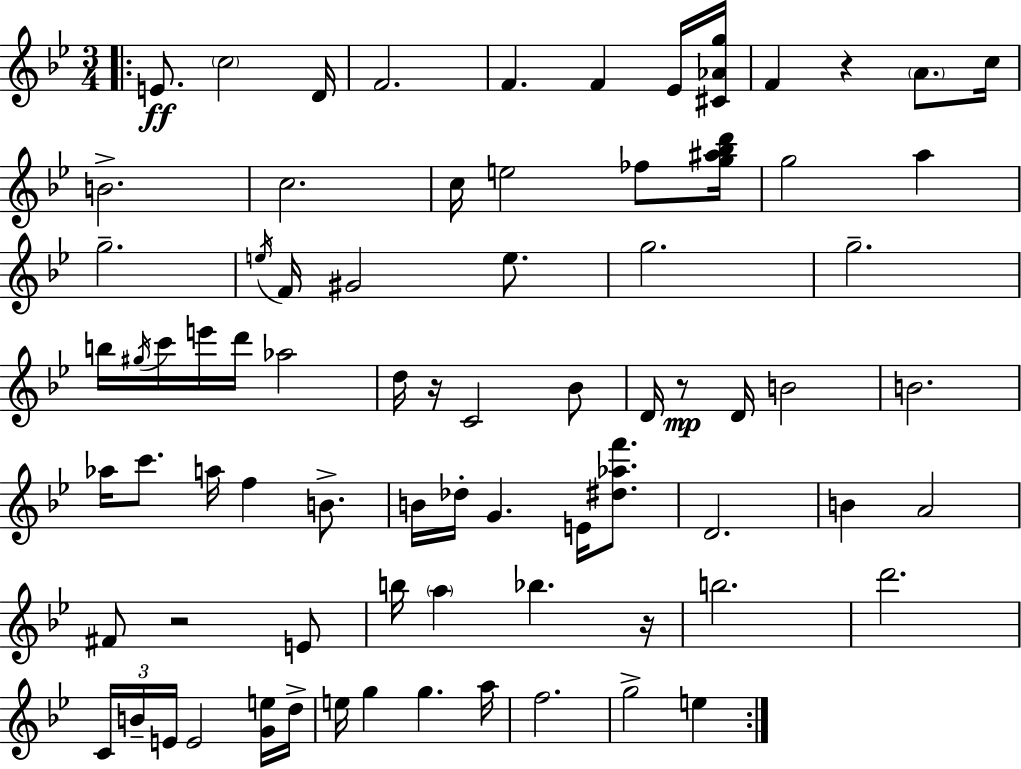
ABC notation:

X:1
T:
M:3/4
L:1/8
K:Bb
|: !ff!=E3/2 c4 D/2 | F6 | F3 F2 E/2 [^C_Ag]/2 | F2 z2 A3/2 c/2 |
!accent!=B6 | c6 | c/2 =e4 _f [g^abd']/2 | g4 a2 |
!tenuto!g6 | {/=e/2} F/2 ^G4 =e3/2 | g6 | !tenuto!g6 |
=b/2 {/^g/2} c'/2 =e'/2 d'/2 _a4 | d/2 z/2 C4 B | D/2 !mp!z D/2 =B4 | =B6 |
_a/2 c'3/2 =a/2 f2 !accent!=B3/2 | =B/2 ._d/2 G3 =E/2 [^d_af']3/2 | D6 | =B2 A4 |
^F z4 =E | =b/2 a2 _b3 z/2 | =b6 | d'6 |
(3C/2 !tenuto!=B/2 =E/2 =E4 [G=e]/2 !accent!d/2 | =e/2 g2 g3 a/2 | f6 | !accent!g4 =e2 :|